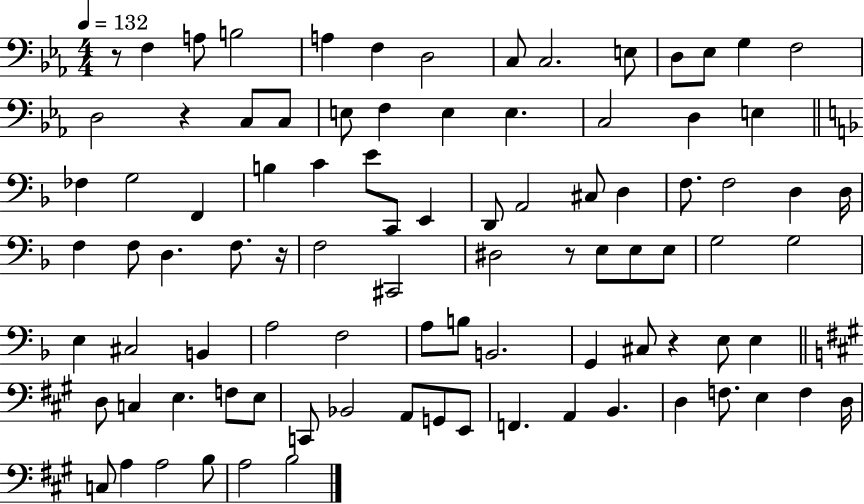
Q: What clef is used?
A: bass